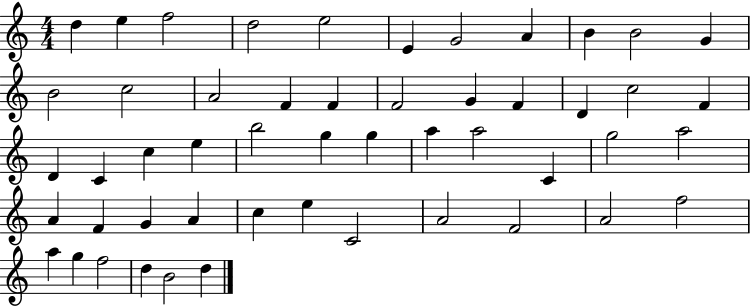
D5/q E5/q F5/h D5/h E5/h E4/q G4/h A4/q B4/q B4/h G4/q B4/h C5/h A4/h F4/q F4/q F4/h G4/q F4/q D4/q C5/h F4/q D4/q C4/q C5/q E5/q B5/h G5/q G5/q A5/q A5/h C4/q G5/h A5/h A4/q F4/q G4/q A4/q C5/q E5/q C4/h A4/h F4/h A4/h F5/h A5/q G5/q F5/h D5/q B4/h D5/q